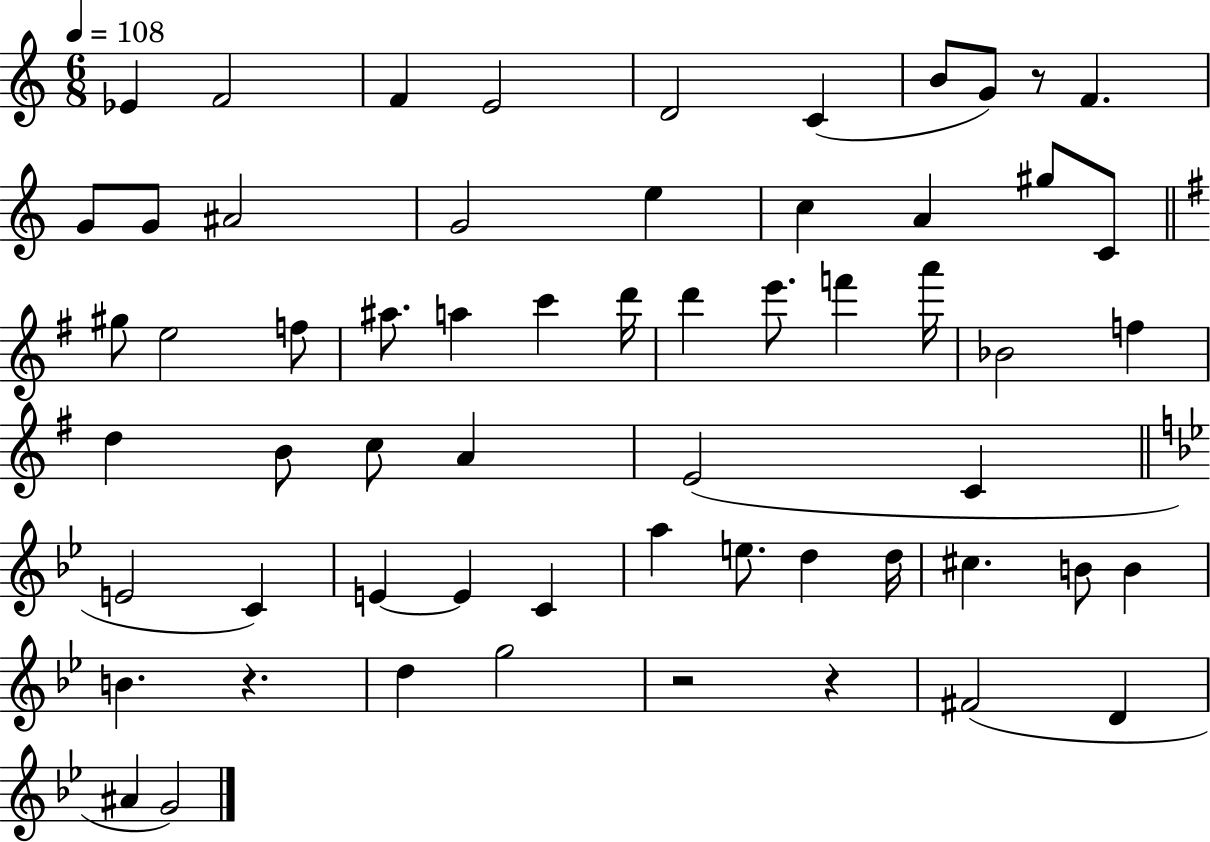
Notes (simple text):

Eb4/q F4/h F4/q E4/h D4/h C4/q B4/e G4/e R/e F4/q. G4/e G4/e A#4/h G4/h E5/q C5/q A4/q G#5/e C4/e G#5/e E5/h F5/e A#5/e. A5/q C6/q D6/s D6/q E6/e. F6/q A6/s Bb4/h F5/q D5/q B4/e C5/e A4/q E4/h C4/q E4/h C4/q E4/q E4/q C4/q A5/q E5/e. D5/q D5/s C#5/q. B4/e B4/q B4/q. R/q. D5/q G5/h R/h R/q F#4/h D4/q A#4/q G4/h